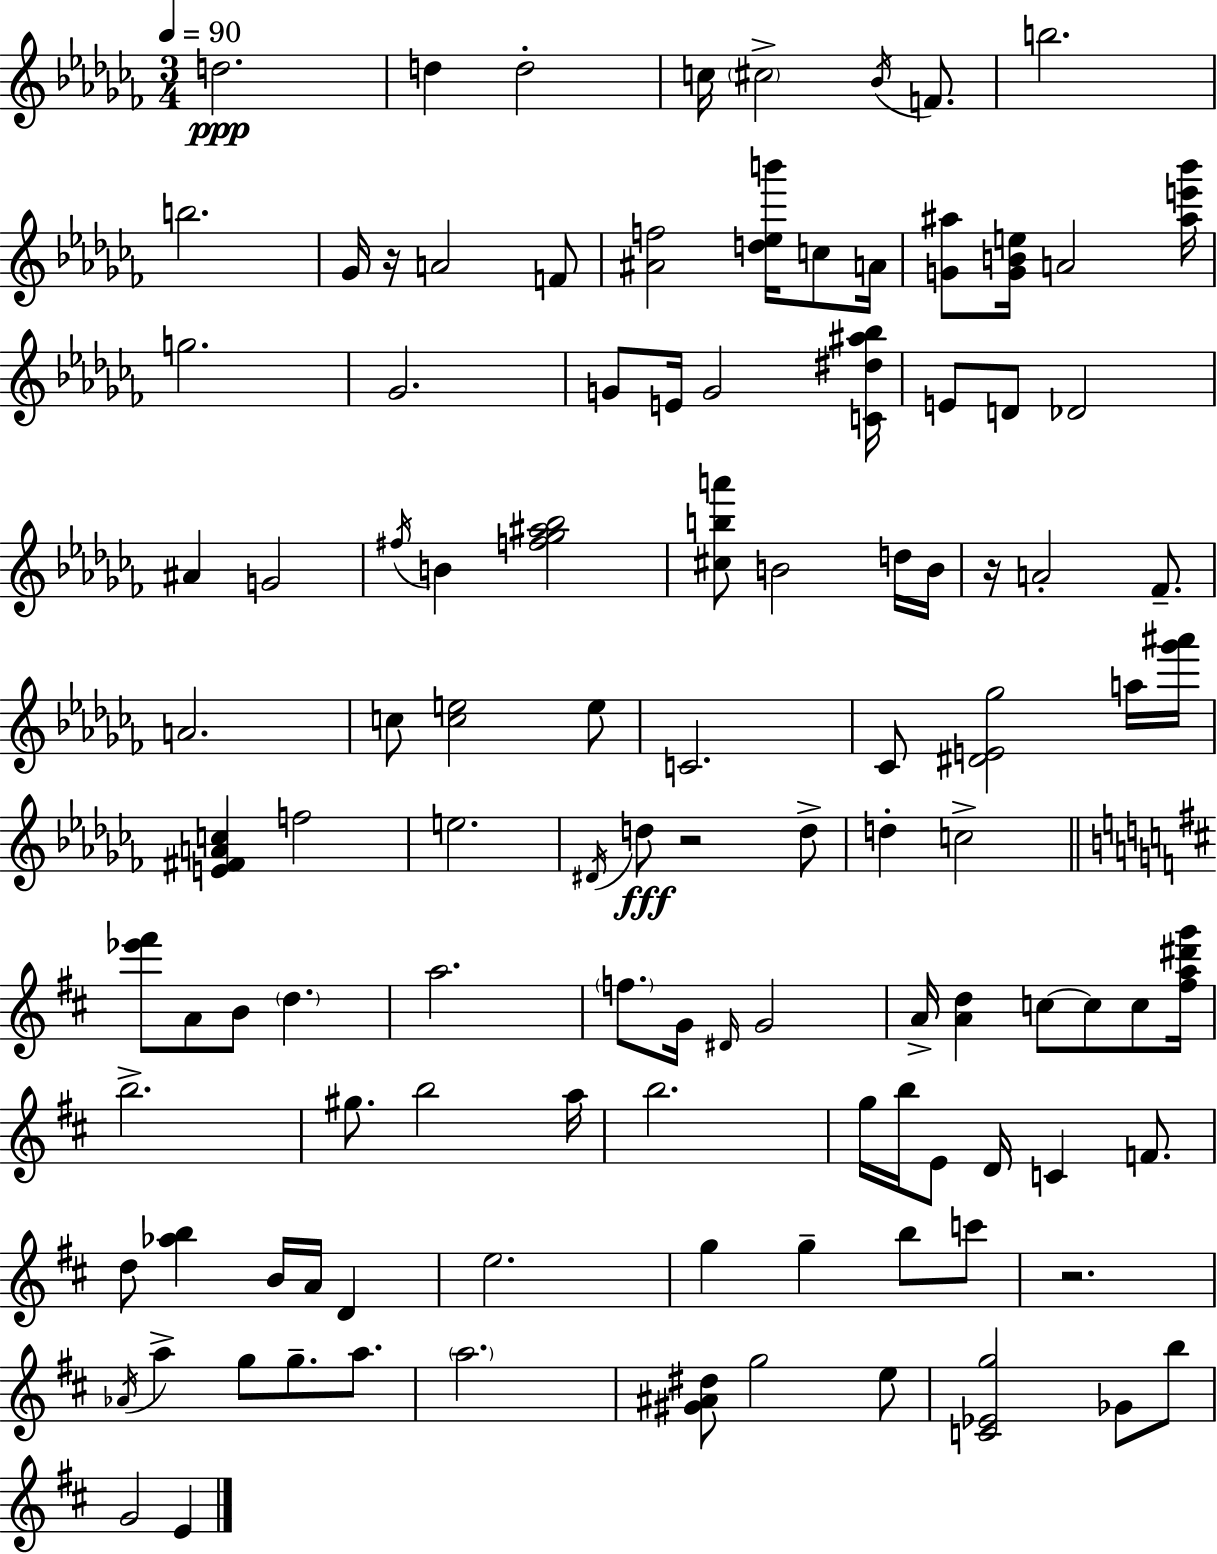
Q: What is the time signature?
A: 3/4